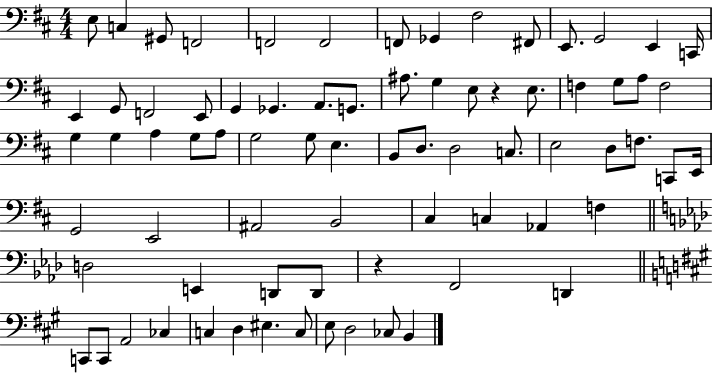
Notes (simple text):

E3/e C3/q G#2/e F2/h F2/h F2/h F2/e Gb2/q F#3/h F#2/e E2/e. G2/h E2/q C2/s E2/q G2/e F2/h E2/e G2/q Gb2/q. A2/e. G2/e. A#3/e. G3/q E3/e R/q E3/e. F3/q G3/e A3/e F3/h G3/q G3/q A3/q G3/e A3/e G3/h G3/e E3/q. B2/e D3/e. D3/h C3/e. E3/h D3/e F3/e. C2/e E2/s G2/h E2/h A#2/h B2/h C#3/q C3/q Ab2/q F3/q D3/h E2/q D2/e D2/e R/q F2/h D2/q C2/e C2/e A2/h Cb3/q C3/q D3/q E#3/q. C3/e E3/e D3/h Cb3/e B2/q